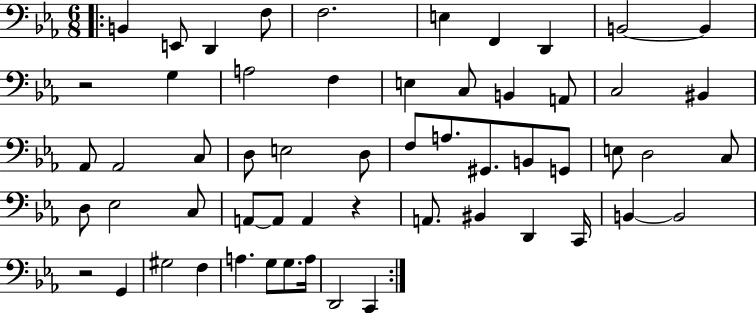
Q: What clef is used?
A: bass